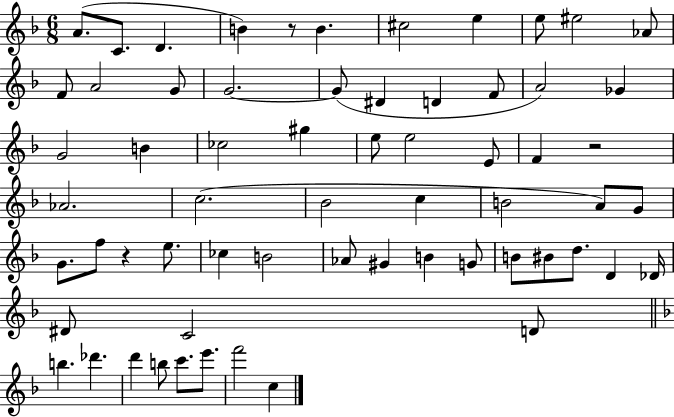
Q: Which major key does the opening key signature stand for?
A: F major